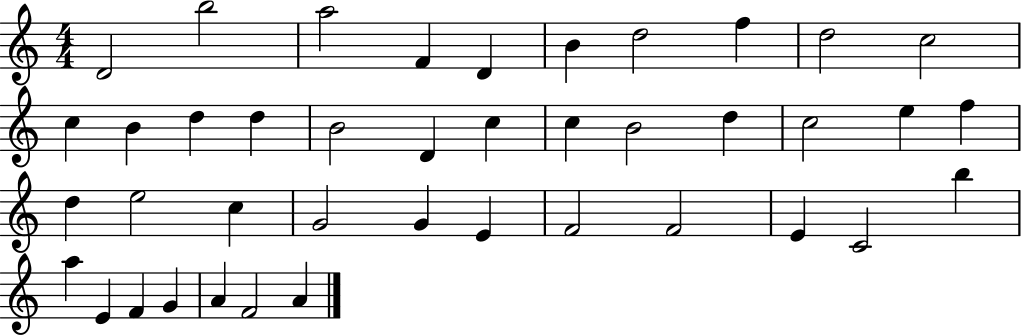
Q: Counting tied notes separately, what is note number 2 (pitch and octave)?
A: B5